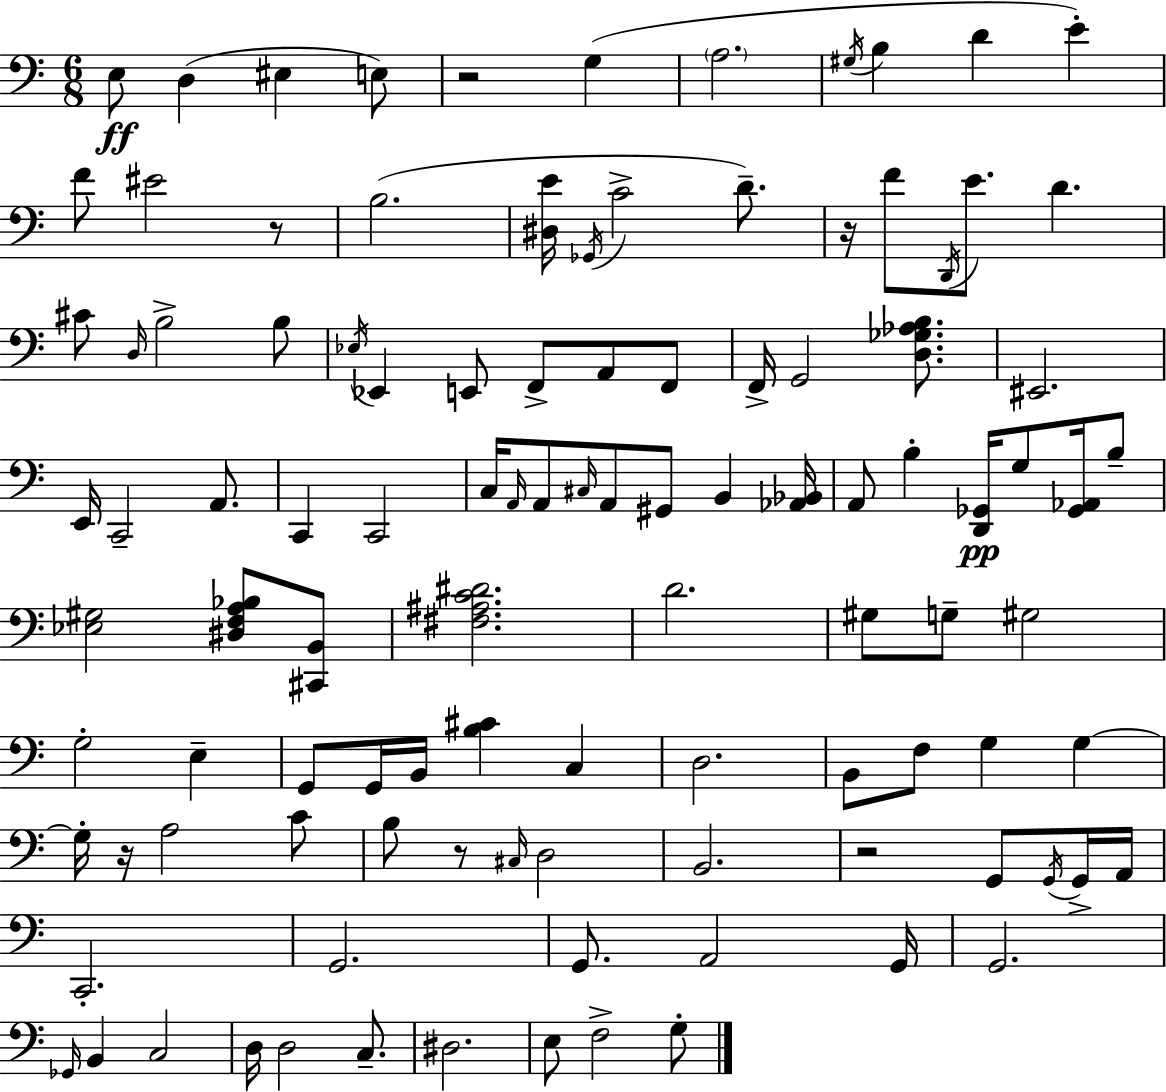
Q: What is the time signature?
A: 6/8